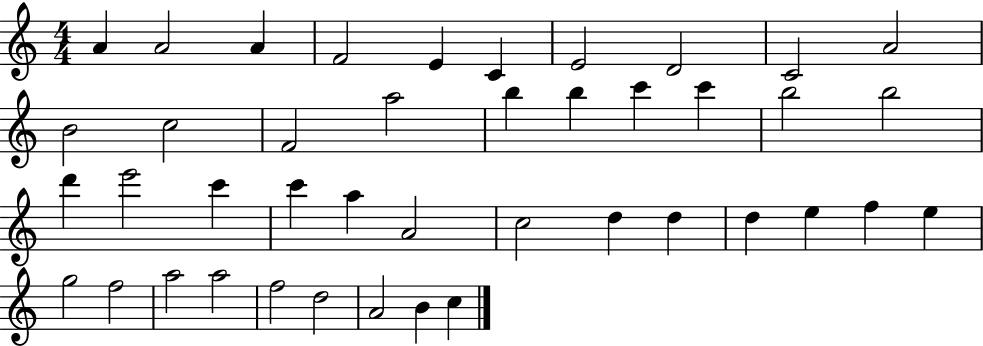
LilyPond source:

{
  \clef treble
  \numericTimeSignature
  \time 4/4
  \key c \major
  a'4 a'2 a'4 | f'2 e'4 c'4 | e'2 d'2 | c'2 a'2 | \break b'2 c''2 | f'2 a''2 | b''4 b''4 c'''4 c'''4 | b''2 b''2 | \break d'''4 e'''2 c'''4 | c'''4 a''4 a'2 | c''2 d''4 d''4 | d''4 e''4 f''4 e''4 | \break g''2 f''2 | a''2 a''2 | f''2 d''2 | a'2 b'4 c''4 | \break \bar "|."
}